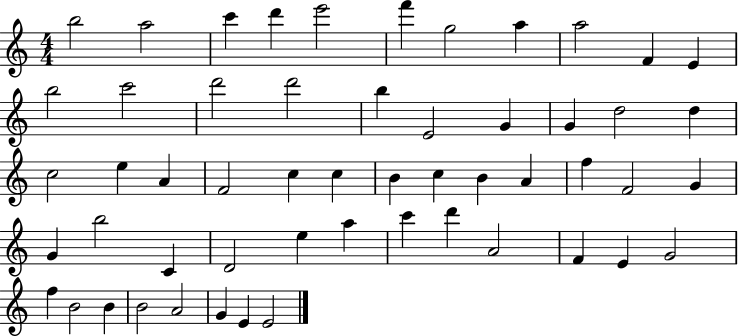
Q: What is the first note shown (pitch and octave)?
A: B5